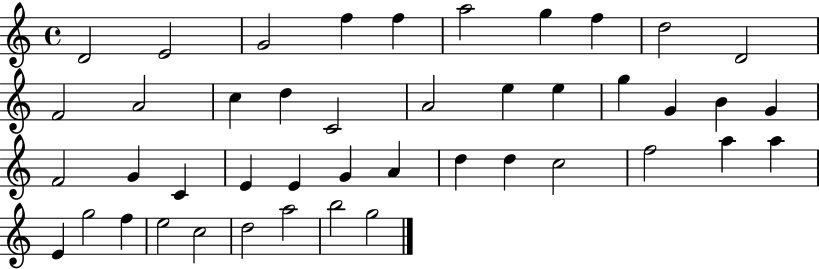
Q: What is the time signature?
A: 4/4